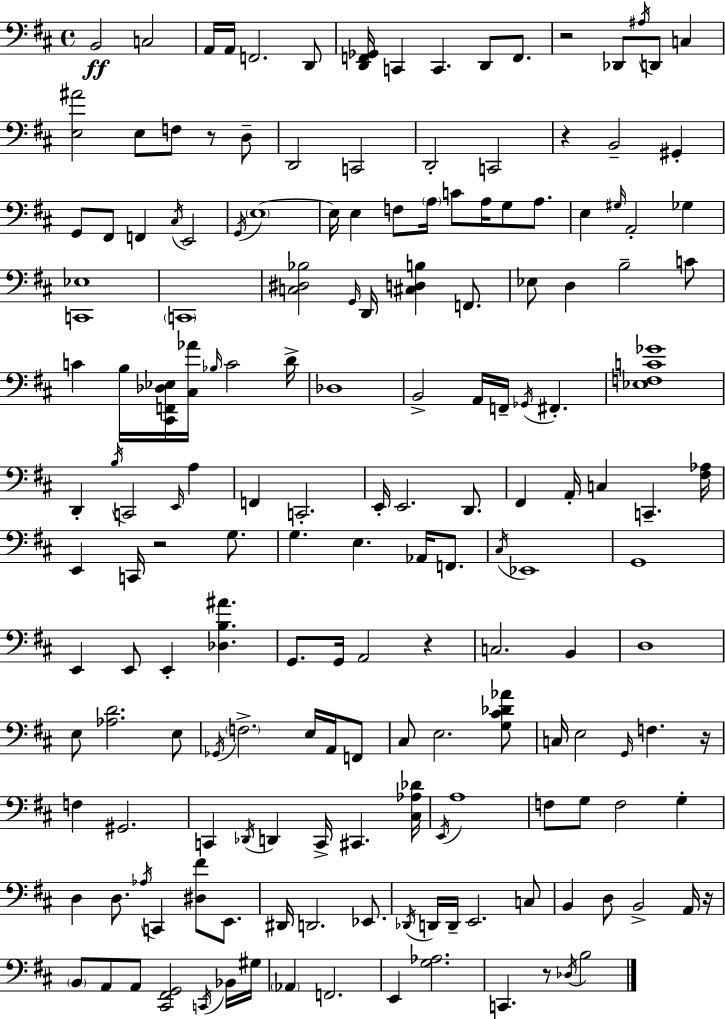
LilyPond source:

{
  \clef bass
  \time 4/4
  \defaultTimeSignature
  \key d \major
  b,2\ff c2 | a,16 a,16 f,2. d,8 | <d, f, ges,>16 c,4 c,4. d,8 f,8. | r2 des,8 \acciaccatura { ais16 } d,8 c4 | \break <e ais'>2 e8 f8 r8 d8-- | d,2 c,2 | d,2-. c,2 | r4 b,2-- gis,4-. | \break g,8 fis,8 f,4 \acciaccatura { cis16 } e,2 | \acciaccatura { g,16 } \parenthesize e1~ | e16 e4 f8 \parenthesize a16 c'8 a16 g8 a8. | e4 \grace { gis16 } a,2-. ges4 | \break <c, ees>1 | \parenthesize c,1 | <c dis bes>2 \grace { g,16 } d,16 <cis d b>4 f,8. | ees8 d4 b2-- c'8 | \break c'4 b16 <cis, f, des ees>16 <cis aes'>16 \grace { bes16 } c'2 d'16-> | des1 | b,2-> a,16 f,16-- \acciaccatura { ges,16 } fis,4.-. | <ees f c' ges'>1 | \break d,4-. \acciaccatura { b16 } c,2 \grace { e,16 } a4 | f,4 c,2.-. | e,16-. e,2. d,8. | fis,4 a,16-. c4 c,4.-- <fis aes>16 | \break e,4 c,16 r2 g8. | g4. e4. aes,16 f,8. | \acciaccatura { cis16 } ees,1 | g,1 | \break e,4 e,8 e,4-. <des b ais'>4. | g,8. g,16 a,2 r4 | c2. b,4 | d1 | \break e8 <aes d'>2. e8 | \acciaccatura { ges,16 } \parenthesize f2.-> e16 a,16 f,8 | cis8 e2. <g cis' des' aes'>8 | c16 e2 \grace { g,16 } f4. r16 | \break f4 gis,2. | c,4 \acciaccatura { des,16 } d,4 c,16-> cis,4. <cis aes des'>16 | \acciaccatura { e,16 } a1 | f8 g8 f2 g4-. | \break d4 d8. \acciaccatura { aes16 } c,4 <dis fis'>8 e,8. | dis,16 d,2. ees,8. | \acciaccatura { des,16 } d,16 d,16-- e,2. c8 | b,4 d8 b,2-> a,16 r16 | \break \parenthesize b,8 a,8 a,8 <cis, fis, g,>2 \acciaccatura { c,16 } bes,16 gis16 | \parenthesize aes,4 f,2. | e,4 <g aes>2. | c,4. r8 \acciaccatura { des16 } b2 | \break \bar "|."
}